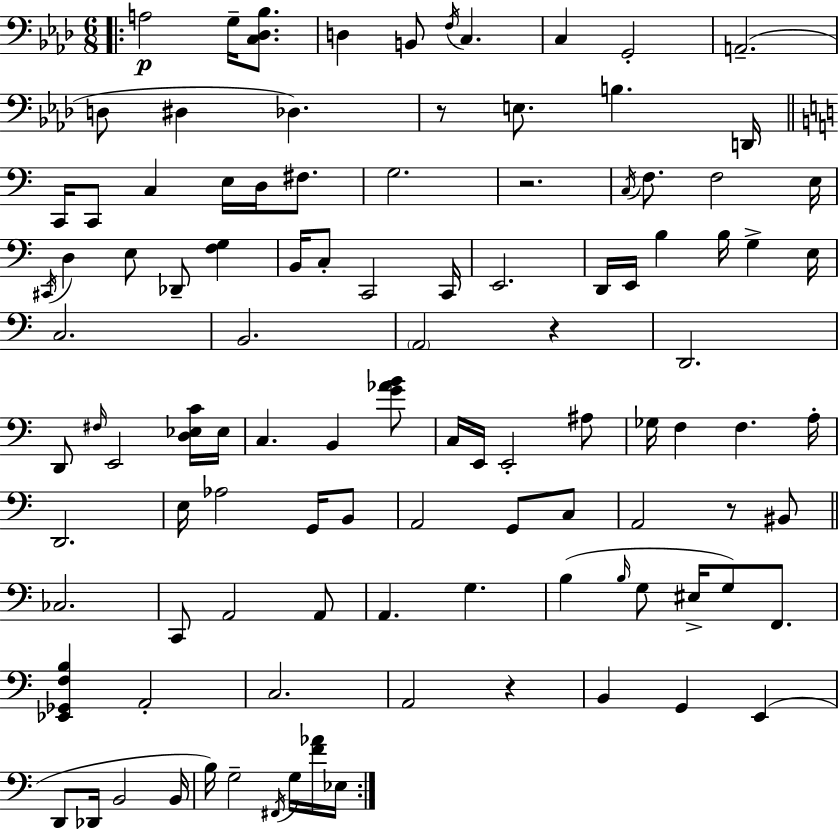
A3/h G3/s [C3,Db3,Bb3]/e. D3/q B2/e {F3/s} C3/q. C3/q G2/h A2/h. D3/e D#3/q Db3/q. R/e E3/e. B3/q. D2/s C2/s C2/e C3/q E3/s D3/s F#3/e. G3/h. R/h. {C3/s} F3/e. F3/h E3/s {C#2/s} D3/q E3/e Db2/e [F3,G3]/q B2/s C3/e C2/h C2/s E2/h. D2/s E2/s B3/q B3/s G3/q E3/s C3/h. B2/h. A2/h R/q D2/h. D2/e {F#3/s} E2/h [D3,Eb3,C4]/s Eb3/s C3/q. B2/q [G4,Ab4,B4]/e C3/s E2/s E2/h A#3/e Gb3/s F3/q F3/q. A3/s D2/h. E3/s Ab3/h G2/s B2/e A2/h G2/e C3/e A2/h R/e B#2/e Cb3/h. C2/e A2/h A2/e A2/q. G3/q. B3/q {B3/s} G3/e E#3/s G3/e F2/e. [Eb2,Gb2,F3,B3]/q A2/h C3/h. A2/h R/q B2/q G2/q E2/q D2/e Db2/s B2/h B2/s B3/s G3/h {F#2/s} G3/s [F4,Ab4]/s Eb3/s